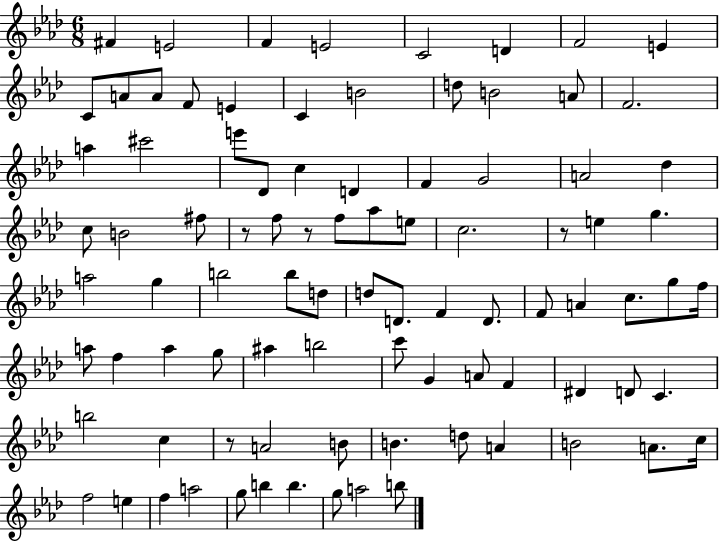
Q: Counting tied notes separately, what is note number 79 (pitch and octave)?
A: F5